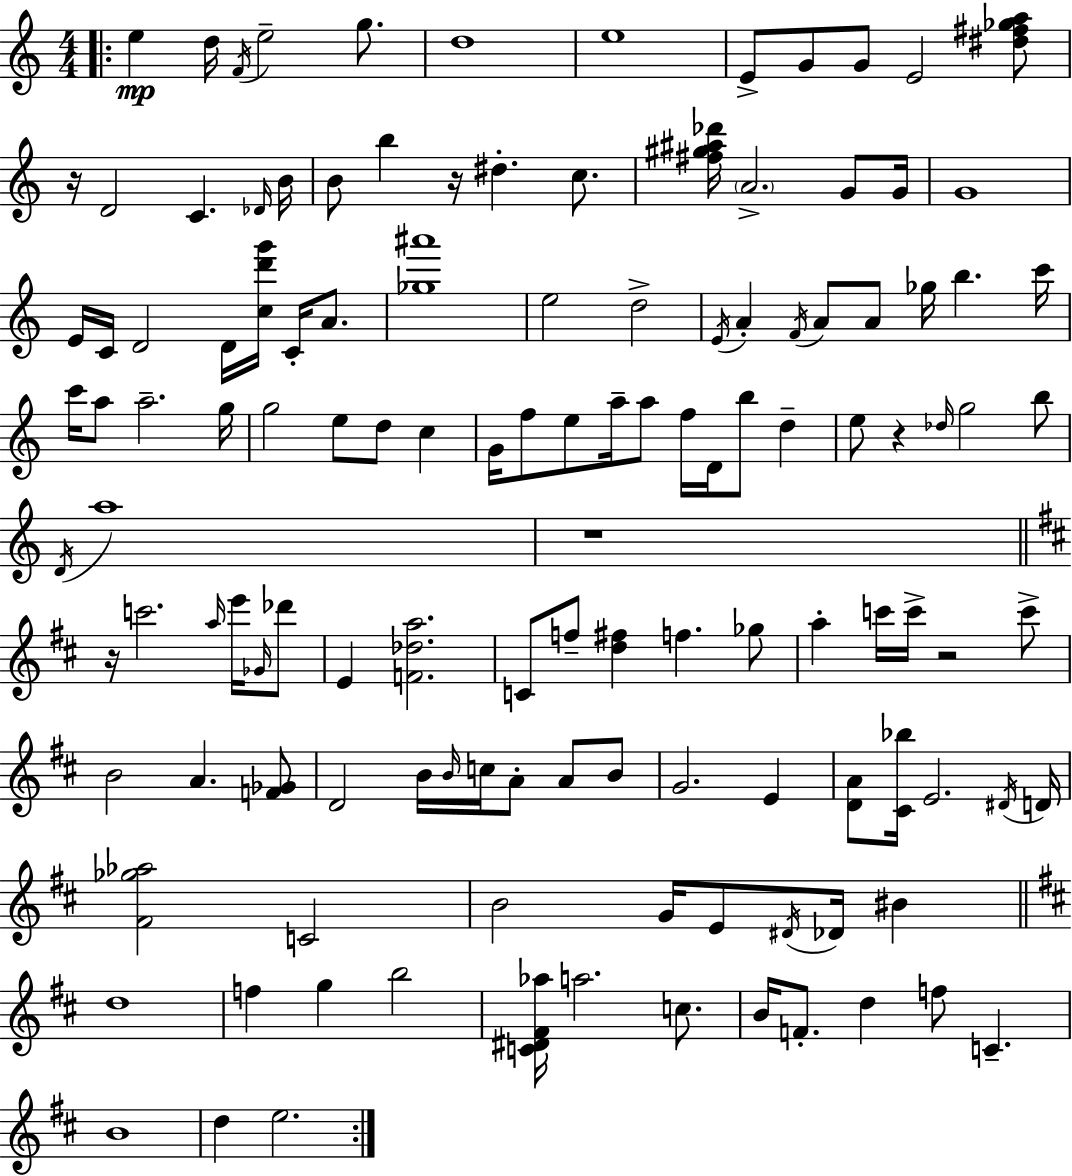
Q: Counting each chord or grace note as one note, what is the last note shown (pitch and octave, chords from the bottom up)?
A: E5